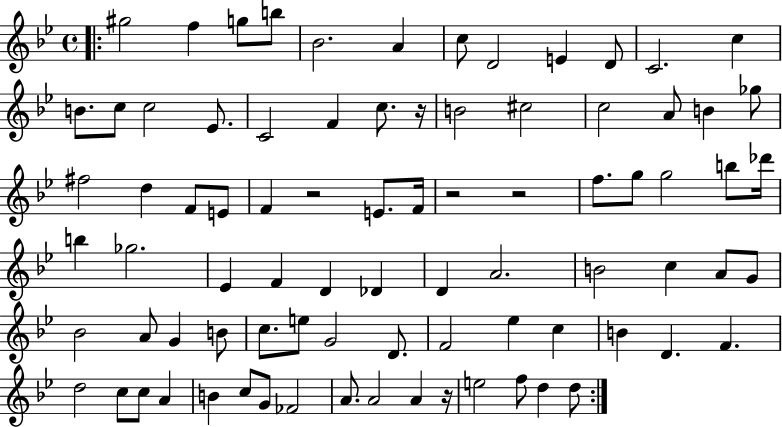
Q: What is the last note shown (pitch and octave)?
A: D5